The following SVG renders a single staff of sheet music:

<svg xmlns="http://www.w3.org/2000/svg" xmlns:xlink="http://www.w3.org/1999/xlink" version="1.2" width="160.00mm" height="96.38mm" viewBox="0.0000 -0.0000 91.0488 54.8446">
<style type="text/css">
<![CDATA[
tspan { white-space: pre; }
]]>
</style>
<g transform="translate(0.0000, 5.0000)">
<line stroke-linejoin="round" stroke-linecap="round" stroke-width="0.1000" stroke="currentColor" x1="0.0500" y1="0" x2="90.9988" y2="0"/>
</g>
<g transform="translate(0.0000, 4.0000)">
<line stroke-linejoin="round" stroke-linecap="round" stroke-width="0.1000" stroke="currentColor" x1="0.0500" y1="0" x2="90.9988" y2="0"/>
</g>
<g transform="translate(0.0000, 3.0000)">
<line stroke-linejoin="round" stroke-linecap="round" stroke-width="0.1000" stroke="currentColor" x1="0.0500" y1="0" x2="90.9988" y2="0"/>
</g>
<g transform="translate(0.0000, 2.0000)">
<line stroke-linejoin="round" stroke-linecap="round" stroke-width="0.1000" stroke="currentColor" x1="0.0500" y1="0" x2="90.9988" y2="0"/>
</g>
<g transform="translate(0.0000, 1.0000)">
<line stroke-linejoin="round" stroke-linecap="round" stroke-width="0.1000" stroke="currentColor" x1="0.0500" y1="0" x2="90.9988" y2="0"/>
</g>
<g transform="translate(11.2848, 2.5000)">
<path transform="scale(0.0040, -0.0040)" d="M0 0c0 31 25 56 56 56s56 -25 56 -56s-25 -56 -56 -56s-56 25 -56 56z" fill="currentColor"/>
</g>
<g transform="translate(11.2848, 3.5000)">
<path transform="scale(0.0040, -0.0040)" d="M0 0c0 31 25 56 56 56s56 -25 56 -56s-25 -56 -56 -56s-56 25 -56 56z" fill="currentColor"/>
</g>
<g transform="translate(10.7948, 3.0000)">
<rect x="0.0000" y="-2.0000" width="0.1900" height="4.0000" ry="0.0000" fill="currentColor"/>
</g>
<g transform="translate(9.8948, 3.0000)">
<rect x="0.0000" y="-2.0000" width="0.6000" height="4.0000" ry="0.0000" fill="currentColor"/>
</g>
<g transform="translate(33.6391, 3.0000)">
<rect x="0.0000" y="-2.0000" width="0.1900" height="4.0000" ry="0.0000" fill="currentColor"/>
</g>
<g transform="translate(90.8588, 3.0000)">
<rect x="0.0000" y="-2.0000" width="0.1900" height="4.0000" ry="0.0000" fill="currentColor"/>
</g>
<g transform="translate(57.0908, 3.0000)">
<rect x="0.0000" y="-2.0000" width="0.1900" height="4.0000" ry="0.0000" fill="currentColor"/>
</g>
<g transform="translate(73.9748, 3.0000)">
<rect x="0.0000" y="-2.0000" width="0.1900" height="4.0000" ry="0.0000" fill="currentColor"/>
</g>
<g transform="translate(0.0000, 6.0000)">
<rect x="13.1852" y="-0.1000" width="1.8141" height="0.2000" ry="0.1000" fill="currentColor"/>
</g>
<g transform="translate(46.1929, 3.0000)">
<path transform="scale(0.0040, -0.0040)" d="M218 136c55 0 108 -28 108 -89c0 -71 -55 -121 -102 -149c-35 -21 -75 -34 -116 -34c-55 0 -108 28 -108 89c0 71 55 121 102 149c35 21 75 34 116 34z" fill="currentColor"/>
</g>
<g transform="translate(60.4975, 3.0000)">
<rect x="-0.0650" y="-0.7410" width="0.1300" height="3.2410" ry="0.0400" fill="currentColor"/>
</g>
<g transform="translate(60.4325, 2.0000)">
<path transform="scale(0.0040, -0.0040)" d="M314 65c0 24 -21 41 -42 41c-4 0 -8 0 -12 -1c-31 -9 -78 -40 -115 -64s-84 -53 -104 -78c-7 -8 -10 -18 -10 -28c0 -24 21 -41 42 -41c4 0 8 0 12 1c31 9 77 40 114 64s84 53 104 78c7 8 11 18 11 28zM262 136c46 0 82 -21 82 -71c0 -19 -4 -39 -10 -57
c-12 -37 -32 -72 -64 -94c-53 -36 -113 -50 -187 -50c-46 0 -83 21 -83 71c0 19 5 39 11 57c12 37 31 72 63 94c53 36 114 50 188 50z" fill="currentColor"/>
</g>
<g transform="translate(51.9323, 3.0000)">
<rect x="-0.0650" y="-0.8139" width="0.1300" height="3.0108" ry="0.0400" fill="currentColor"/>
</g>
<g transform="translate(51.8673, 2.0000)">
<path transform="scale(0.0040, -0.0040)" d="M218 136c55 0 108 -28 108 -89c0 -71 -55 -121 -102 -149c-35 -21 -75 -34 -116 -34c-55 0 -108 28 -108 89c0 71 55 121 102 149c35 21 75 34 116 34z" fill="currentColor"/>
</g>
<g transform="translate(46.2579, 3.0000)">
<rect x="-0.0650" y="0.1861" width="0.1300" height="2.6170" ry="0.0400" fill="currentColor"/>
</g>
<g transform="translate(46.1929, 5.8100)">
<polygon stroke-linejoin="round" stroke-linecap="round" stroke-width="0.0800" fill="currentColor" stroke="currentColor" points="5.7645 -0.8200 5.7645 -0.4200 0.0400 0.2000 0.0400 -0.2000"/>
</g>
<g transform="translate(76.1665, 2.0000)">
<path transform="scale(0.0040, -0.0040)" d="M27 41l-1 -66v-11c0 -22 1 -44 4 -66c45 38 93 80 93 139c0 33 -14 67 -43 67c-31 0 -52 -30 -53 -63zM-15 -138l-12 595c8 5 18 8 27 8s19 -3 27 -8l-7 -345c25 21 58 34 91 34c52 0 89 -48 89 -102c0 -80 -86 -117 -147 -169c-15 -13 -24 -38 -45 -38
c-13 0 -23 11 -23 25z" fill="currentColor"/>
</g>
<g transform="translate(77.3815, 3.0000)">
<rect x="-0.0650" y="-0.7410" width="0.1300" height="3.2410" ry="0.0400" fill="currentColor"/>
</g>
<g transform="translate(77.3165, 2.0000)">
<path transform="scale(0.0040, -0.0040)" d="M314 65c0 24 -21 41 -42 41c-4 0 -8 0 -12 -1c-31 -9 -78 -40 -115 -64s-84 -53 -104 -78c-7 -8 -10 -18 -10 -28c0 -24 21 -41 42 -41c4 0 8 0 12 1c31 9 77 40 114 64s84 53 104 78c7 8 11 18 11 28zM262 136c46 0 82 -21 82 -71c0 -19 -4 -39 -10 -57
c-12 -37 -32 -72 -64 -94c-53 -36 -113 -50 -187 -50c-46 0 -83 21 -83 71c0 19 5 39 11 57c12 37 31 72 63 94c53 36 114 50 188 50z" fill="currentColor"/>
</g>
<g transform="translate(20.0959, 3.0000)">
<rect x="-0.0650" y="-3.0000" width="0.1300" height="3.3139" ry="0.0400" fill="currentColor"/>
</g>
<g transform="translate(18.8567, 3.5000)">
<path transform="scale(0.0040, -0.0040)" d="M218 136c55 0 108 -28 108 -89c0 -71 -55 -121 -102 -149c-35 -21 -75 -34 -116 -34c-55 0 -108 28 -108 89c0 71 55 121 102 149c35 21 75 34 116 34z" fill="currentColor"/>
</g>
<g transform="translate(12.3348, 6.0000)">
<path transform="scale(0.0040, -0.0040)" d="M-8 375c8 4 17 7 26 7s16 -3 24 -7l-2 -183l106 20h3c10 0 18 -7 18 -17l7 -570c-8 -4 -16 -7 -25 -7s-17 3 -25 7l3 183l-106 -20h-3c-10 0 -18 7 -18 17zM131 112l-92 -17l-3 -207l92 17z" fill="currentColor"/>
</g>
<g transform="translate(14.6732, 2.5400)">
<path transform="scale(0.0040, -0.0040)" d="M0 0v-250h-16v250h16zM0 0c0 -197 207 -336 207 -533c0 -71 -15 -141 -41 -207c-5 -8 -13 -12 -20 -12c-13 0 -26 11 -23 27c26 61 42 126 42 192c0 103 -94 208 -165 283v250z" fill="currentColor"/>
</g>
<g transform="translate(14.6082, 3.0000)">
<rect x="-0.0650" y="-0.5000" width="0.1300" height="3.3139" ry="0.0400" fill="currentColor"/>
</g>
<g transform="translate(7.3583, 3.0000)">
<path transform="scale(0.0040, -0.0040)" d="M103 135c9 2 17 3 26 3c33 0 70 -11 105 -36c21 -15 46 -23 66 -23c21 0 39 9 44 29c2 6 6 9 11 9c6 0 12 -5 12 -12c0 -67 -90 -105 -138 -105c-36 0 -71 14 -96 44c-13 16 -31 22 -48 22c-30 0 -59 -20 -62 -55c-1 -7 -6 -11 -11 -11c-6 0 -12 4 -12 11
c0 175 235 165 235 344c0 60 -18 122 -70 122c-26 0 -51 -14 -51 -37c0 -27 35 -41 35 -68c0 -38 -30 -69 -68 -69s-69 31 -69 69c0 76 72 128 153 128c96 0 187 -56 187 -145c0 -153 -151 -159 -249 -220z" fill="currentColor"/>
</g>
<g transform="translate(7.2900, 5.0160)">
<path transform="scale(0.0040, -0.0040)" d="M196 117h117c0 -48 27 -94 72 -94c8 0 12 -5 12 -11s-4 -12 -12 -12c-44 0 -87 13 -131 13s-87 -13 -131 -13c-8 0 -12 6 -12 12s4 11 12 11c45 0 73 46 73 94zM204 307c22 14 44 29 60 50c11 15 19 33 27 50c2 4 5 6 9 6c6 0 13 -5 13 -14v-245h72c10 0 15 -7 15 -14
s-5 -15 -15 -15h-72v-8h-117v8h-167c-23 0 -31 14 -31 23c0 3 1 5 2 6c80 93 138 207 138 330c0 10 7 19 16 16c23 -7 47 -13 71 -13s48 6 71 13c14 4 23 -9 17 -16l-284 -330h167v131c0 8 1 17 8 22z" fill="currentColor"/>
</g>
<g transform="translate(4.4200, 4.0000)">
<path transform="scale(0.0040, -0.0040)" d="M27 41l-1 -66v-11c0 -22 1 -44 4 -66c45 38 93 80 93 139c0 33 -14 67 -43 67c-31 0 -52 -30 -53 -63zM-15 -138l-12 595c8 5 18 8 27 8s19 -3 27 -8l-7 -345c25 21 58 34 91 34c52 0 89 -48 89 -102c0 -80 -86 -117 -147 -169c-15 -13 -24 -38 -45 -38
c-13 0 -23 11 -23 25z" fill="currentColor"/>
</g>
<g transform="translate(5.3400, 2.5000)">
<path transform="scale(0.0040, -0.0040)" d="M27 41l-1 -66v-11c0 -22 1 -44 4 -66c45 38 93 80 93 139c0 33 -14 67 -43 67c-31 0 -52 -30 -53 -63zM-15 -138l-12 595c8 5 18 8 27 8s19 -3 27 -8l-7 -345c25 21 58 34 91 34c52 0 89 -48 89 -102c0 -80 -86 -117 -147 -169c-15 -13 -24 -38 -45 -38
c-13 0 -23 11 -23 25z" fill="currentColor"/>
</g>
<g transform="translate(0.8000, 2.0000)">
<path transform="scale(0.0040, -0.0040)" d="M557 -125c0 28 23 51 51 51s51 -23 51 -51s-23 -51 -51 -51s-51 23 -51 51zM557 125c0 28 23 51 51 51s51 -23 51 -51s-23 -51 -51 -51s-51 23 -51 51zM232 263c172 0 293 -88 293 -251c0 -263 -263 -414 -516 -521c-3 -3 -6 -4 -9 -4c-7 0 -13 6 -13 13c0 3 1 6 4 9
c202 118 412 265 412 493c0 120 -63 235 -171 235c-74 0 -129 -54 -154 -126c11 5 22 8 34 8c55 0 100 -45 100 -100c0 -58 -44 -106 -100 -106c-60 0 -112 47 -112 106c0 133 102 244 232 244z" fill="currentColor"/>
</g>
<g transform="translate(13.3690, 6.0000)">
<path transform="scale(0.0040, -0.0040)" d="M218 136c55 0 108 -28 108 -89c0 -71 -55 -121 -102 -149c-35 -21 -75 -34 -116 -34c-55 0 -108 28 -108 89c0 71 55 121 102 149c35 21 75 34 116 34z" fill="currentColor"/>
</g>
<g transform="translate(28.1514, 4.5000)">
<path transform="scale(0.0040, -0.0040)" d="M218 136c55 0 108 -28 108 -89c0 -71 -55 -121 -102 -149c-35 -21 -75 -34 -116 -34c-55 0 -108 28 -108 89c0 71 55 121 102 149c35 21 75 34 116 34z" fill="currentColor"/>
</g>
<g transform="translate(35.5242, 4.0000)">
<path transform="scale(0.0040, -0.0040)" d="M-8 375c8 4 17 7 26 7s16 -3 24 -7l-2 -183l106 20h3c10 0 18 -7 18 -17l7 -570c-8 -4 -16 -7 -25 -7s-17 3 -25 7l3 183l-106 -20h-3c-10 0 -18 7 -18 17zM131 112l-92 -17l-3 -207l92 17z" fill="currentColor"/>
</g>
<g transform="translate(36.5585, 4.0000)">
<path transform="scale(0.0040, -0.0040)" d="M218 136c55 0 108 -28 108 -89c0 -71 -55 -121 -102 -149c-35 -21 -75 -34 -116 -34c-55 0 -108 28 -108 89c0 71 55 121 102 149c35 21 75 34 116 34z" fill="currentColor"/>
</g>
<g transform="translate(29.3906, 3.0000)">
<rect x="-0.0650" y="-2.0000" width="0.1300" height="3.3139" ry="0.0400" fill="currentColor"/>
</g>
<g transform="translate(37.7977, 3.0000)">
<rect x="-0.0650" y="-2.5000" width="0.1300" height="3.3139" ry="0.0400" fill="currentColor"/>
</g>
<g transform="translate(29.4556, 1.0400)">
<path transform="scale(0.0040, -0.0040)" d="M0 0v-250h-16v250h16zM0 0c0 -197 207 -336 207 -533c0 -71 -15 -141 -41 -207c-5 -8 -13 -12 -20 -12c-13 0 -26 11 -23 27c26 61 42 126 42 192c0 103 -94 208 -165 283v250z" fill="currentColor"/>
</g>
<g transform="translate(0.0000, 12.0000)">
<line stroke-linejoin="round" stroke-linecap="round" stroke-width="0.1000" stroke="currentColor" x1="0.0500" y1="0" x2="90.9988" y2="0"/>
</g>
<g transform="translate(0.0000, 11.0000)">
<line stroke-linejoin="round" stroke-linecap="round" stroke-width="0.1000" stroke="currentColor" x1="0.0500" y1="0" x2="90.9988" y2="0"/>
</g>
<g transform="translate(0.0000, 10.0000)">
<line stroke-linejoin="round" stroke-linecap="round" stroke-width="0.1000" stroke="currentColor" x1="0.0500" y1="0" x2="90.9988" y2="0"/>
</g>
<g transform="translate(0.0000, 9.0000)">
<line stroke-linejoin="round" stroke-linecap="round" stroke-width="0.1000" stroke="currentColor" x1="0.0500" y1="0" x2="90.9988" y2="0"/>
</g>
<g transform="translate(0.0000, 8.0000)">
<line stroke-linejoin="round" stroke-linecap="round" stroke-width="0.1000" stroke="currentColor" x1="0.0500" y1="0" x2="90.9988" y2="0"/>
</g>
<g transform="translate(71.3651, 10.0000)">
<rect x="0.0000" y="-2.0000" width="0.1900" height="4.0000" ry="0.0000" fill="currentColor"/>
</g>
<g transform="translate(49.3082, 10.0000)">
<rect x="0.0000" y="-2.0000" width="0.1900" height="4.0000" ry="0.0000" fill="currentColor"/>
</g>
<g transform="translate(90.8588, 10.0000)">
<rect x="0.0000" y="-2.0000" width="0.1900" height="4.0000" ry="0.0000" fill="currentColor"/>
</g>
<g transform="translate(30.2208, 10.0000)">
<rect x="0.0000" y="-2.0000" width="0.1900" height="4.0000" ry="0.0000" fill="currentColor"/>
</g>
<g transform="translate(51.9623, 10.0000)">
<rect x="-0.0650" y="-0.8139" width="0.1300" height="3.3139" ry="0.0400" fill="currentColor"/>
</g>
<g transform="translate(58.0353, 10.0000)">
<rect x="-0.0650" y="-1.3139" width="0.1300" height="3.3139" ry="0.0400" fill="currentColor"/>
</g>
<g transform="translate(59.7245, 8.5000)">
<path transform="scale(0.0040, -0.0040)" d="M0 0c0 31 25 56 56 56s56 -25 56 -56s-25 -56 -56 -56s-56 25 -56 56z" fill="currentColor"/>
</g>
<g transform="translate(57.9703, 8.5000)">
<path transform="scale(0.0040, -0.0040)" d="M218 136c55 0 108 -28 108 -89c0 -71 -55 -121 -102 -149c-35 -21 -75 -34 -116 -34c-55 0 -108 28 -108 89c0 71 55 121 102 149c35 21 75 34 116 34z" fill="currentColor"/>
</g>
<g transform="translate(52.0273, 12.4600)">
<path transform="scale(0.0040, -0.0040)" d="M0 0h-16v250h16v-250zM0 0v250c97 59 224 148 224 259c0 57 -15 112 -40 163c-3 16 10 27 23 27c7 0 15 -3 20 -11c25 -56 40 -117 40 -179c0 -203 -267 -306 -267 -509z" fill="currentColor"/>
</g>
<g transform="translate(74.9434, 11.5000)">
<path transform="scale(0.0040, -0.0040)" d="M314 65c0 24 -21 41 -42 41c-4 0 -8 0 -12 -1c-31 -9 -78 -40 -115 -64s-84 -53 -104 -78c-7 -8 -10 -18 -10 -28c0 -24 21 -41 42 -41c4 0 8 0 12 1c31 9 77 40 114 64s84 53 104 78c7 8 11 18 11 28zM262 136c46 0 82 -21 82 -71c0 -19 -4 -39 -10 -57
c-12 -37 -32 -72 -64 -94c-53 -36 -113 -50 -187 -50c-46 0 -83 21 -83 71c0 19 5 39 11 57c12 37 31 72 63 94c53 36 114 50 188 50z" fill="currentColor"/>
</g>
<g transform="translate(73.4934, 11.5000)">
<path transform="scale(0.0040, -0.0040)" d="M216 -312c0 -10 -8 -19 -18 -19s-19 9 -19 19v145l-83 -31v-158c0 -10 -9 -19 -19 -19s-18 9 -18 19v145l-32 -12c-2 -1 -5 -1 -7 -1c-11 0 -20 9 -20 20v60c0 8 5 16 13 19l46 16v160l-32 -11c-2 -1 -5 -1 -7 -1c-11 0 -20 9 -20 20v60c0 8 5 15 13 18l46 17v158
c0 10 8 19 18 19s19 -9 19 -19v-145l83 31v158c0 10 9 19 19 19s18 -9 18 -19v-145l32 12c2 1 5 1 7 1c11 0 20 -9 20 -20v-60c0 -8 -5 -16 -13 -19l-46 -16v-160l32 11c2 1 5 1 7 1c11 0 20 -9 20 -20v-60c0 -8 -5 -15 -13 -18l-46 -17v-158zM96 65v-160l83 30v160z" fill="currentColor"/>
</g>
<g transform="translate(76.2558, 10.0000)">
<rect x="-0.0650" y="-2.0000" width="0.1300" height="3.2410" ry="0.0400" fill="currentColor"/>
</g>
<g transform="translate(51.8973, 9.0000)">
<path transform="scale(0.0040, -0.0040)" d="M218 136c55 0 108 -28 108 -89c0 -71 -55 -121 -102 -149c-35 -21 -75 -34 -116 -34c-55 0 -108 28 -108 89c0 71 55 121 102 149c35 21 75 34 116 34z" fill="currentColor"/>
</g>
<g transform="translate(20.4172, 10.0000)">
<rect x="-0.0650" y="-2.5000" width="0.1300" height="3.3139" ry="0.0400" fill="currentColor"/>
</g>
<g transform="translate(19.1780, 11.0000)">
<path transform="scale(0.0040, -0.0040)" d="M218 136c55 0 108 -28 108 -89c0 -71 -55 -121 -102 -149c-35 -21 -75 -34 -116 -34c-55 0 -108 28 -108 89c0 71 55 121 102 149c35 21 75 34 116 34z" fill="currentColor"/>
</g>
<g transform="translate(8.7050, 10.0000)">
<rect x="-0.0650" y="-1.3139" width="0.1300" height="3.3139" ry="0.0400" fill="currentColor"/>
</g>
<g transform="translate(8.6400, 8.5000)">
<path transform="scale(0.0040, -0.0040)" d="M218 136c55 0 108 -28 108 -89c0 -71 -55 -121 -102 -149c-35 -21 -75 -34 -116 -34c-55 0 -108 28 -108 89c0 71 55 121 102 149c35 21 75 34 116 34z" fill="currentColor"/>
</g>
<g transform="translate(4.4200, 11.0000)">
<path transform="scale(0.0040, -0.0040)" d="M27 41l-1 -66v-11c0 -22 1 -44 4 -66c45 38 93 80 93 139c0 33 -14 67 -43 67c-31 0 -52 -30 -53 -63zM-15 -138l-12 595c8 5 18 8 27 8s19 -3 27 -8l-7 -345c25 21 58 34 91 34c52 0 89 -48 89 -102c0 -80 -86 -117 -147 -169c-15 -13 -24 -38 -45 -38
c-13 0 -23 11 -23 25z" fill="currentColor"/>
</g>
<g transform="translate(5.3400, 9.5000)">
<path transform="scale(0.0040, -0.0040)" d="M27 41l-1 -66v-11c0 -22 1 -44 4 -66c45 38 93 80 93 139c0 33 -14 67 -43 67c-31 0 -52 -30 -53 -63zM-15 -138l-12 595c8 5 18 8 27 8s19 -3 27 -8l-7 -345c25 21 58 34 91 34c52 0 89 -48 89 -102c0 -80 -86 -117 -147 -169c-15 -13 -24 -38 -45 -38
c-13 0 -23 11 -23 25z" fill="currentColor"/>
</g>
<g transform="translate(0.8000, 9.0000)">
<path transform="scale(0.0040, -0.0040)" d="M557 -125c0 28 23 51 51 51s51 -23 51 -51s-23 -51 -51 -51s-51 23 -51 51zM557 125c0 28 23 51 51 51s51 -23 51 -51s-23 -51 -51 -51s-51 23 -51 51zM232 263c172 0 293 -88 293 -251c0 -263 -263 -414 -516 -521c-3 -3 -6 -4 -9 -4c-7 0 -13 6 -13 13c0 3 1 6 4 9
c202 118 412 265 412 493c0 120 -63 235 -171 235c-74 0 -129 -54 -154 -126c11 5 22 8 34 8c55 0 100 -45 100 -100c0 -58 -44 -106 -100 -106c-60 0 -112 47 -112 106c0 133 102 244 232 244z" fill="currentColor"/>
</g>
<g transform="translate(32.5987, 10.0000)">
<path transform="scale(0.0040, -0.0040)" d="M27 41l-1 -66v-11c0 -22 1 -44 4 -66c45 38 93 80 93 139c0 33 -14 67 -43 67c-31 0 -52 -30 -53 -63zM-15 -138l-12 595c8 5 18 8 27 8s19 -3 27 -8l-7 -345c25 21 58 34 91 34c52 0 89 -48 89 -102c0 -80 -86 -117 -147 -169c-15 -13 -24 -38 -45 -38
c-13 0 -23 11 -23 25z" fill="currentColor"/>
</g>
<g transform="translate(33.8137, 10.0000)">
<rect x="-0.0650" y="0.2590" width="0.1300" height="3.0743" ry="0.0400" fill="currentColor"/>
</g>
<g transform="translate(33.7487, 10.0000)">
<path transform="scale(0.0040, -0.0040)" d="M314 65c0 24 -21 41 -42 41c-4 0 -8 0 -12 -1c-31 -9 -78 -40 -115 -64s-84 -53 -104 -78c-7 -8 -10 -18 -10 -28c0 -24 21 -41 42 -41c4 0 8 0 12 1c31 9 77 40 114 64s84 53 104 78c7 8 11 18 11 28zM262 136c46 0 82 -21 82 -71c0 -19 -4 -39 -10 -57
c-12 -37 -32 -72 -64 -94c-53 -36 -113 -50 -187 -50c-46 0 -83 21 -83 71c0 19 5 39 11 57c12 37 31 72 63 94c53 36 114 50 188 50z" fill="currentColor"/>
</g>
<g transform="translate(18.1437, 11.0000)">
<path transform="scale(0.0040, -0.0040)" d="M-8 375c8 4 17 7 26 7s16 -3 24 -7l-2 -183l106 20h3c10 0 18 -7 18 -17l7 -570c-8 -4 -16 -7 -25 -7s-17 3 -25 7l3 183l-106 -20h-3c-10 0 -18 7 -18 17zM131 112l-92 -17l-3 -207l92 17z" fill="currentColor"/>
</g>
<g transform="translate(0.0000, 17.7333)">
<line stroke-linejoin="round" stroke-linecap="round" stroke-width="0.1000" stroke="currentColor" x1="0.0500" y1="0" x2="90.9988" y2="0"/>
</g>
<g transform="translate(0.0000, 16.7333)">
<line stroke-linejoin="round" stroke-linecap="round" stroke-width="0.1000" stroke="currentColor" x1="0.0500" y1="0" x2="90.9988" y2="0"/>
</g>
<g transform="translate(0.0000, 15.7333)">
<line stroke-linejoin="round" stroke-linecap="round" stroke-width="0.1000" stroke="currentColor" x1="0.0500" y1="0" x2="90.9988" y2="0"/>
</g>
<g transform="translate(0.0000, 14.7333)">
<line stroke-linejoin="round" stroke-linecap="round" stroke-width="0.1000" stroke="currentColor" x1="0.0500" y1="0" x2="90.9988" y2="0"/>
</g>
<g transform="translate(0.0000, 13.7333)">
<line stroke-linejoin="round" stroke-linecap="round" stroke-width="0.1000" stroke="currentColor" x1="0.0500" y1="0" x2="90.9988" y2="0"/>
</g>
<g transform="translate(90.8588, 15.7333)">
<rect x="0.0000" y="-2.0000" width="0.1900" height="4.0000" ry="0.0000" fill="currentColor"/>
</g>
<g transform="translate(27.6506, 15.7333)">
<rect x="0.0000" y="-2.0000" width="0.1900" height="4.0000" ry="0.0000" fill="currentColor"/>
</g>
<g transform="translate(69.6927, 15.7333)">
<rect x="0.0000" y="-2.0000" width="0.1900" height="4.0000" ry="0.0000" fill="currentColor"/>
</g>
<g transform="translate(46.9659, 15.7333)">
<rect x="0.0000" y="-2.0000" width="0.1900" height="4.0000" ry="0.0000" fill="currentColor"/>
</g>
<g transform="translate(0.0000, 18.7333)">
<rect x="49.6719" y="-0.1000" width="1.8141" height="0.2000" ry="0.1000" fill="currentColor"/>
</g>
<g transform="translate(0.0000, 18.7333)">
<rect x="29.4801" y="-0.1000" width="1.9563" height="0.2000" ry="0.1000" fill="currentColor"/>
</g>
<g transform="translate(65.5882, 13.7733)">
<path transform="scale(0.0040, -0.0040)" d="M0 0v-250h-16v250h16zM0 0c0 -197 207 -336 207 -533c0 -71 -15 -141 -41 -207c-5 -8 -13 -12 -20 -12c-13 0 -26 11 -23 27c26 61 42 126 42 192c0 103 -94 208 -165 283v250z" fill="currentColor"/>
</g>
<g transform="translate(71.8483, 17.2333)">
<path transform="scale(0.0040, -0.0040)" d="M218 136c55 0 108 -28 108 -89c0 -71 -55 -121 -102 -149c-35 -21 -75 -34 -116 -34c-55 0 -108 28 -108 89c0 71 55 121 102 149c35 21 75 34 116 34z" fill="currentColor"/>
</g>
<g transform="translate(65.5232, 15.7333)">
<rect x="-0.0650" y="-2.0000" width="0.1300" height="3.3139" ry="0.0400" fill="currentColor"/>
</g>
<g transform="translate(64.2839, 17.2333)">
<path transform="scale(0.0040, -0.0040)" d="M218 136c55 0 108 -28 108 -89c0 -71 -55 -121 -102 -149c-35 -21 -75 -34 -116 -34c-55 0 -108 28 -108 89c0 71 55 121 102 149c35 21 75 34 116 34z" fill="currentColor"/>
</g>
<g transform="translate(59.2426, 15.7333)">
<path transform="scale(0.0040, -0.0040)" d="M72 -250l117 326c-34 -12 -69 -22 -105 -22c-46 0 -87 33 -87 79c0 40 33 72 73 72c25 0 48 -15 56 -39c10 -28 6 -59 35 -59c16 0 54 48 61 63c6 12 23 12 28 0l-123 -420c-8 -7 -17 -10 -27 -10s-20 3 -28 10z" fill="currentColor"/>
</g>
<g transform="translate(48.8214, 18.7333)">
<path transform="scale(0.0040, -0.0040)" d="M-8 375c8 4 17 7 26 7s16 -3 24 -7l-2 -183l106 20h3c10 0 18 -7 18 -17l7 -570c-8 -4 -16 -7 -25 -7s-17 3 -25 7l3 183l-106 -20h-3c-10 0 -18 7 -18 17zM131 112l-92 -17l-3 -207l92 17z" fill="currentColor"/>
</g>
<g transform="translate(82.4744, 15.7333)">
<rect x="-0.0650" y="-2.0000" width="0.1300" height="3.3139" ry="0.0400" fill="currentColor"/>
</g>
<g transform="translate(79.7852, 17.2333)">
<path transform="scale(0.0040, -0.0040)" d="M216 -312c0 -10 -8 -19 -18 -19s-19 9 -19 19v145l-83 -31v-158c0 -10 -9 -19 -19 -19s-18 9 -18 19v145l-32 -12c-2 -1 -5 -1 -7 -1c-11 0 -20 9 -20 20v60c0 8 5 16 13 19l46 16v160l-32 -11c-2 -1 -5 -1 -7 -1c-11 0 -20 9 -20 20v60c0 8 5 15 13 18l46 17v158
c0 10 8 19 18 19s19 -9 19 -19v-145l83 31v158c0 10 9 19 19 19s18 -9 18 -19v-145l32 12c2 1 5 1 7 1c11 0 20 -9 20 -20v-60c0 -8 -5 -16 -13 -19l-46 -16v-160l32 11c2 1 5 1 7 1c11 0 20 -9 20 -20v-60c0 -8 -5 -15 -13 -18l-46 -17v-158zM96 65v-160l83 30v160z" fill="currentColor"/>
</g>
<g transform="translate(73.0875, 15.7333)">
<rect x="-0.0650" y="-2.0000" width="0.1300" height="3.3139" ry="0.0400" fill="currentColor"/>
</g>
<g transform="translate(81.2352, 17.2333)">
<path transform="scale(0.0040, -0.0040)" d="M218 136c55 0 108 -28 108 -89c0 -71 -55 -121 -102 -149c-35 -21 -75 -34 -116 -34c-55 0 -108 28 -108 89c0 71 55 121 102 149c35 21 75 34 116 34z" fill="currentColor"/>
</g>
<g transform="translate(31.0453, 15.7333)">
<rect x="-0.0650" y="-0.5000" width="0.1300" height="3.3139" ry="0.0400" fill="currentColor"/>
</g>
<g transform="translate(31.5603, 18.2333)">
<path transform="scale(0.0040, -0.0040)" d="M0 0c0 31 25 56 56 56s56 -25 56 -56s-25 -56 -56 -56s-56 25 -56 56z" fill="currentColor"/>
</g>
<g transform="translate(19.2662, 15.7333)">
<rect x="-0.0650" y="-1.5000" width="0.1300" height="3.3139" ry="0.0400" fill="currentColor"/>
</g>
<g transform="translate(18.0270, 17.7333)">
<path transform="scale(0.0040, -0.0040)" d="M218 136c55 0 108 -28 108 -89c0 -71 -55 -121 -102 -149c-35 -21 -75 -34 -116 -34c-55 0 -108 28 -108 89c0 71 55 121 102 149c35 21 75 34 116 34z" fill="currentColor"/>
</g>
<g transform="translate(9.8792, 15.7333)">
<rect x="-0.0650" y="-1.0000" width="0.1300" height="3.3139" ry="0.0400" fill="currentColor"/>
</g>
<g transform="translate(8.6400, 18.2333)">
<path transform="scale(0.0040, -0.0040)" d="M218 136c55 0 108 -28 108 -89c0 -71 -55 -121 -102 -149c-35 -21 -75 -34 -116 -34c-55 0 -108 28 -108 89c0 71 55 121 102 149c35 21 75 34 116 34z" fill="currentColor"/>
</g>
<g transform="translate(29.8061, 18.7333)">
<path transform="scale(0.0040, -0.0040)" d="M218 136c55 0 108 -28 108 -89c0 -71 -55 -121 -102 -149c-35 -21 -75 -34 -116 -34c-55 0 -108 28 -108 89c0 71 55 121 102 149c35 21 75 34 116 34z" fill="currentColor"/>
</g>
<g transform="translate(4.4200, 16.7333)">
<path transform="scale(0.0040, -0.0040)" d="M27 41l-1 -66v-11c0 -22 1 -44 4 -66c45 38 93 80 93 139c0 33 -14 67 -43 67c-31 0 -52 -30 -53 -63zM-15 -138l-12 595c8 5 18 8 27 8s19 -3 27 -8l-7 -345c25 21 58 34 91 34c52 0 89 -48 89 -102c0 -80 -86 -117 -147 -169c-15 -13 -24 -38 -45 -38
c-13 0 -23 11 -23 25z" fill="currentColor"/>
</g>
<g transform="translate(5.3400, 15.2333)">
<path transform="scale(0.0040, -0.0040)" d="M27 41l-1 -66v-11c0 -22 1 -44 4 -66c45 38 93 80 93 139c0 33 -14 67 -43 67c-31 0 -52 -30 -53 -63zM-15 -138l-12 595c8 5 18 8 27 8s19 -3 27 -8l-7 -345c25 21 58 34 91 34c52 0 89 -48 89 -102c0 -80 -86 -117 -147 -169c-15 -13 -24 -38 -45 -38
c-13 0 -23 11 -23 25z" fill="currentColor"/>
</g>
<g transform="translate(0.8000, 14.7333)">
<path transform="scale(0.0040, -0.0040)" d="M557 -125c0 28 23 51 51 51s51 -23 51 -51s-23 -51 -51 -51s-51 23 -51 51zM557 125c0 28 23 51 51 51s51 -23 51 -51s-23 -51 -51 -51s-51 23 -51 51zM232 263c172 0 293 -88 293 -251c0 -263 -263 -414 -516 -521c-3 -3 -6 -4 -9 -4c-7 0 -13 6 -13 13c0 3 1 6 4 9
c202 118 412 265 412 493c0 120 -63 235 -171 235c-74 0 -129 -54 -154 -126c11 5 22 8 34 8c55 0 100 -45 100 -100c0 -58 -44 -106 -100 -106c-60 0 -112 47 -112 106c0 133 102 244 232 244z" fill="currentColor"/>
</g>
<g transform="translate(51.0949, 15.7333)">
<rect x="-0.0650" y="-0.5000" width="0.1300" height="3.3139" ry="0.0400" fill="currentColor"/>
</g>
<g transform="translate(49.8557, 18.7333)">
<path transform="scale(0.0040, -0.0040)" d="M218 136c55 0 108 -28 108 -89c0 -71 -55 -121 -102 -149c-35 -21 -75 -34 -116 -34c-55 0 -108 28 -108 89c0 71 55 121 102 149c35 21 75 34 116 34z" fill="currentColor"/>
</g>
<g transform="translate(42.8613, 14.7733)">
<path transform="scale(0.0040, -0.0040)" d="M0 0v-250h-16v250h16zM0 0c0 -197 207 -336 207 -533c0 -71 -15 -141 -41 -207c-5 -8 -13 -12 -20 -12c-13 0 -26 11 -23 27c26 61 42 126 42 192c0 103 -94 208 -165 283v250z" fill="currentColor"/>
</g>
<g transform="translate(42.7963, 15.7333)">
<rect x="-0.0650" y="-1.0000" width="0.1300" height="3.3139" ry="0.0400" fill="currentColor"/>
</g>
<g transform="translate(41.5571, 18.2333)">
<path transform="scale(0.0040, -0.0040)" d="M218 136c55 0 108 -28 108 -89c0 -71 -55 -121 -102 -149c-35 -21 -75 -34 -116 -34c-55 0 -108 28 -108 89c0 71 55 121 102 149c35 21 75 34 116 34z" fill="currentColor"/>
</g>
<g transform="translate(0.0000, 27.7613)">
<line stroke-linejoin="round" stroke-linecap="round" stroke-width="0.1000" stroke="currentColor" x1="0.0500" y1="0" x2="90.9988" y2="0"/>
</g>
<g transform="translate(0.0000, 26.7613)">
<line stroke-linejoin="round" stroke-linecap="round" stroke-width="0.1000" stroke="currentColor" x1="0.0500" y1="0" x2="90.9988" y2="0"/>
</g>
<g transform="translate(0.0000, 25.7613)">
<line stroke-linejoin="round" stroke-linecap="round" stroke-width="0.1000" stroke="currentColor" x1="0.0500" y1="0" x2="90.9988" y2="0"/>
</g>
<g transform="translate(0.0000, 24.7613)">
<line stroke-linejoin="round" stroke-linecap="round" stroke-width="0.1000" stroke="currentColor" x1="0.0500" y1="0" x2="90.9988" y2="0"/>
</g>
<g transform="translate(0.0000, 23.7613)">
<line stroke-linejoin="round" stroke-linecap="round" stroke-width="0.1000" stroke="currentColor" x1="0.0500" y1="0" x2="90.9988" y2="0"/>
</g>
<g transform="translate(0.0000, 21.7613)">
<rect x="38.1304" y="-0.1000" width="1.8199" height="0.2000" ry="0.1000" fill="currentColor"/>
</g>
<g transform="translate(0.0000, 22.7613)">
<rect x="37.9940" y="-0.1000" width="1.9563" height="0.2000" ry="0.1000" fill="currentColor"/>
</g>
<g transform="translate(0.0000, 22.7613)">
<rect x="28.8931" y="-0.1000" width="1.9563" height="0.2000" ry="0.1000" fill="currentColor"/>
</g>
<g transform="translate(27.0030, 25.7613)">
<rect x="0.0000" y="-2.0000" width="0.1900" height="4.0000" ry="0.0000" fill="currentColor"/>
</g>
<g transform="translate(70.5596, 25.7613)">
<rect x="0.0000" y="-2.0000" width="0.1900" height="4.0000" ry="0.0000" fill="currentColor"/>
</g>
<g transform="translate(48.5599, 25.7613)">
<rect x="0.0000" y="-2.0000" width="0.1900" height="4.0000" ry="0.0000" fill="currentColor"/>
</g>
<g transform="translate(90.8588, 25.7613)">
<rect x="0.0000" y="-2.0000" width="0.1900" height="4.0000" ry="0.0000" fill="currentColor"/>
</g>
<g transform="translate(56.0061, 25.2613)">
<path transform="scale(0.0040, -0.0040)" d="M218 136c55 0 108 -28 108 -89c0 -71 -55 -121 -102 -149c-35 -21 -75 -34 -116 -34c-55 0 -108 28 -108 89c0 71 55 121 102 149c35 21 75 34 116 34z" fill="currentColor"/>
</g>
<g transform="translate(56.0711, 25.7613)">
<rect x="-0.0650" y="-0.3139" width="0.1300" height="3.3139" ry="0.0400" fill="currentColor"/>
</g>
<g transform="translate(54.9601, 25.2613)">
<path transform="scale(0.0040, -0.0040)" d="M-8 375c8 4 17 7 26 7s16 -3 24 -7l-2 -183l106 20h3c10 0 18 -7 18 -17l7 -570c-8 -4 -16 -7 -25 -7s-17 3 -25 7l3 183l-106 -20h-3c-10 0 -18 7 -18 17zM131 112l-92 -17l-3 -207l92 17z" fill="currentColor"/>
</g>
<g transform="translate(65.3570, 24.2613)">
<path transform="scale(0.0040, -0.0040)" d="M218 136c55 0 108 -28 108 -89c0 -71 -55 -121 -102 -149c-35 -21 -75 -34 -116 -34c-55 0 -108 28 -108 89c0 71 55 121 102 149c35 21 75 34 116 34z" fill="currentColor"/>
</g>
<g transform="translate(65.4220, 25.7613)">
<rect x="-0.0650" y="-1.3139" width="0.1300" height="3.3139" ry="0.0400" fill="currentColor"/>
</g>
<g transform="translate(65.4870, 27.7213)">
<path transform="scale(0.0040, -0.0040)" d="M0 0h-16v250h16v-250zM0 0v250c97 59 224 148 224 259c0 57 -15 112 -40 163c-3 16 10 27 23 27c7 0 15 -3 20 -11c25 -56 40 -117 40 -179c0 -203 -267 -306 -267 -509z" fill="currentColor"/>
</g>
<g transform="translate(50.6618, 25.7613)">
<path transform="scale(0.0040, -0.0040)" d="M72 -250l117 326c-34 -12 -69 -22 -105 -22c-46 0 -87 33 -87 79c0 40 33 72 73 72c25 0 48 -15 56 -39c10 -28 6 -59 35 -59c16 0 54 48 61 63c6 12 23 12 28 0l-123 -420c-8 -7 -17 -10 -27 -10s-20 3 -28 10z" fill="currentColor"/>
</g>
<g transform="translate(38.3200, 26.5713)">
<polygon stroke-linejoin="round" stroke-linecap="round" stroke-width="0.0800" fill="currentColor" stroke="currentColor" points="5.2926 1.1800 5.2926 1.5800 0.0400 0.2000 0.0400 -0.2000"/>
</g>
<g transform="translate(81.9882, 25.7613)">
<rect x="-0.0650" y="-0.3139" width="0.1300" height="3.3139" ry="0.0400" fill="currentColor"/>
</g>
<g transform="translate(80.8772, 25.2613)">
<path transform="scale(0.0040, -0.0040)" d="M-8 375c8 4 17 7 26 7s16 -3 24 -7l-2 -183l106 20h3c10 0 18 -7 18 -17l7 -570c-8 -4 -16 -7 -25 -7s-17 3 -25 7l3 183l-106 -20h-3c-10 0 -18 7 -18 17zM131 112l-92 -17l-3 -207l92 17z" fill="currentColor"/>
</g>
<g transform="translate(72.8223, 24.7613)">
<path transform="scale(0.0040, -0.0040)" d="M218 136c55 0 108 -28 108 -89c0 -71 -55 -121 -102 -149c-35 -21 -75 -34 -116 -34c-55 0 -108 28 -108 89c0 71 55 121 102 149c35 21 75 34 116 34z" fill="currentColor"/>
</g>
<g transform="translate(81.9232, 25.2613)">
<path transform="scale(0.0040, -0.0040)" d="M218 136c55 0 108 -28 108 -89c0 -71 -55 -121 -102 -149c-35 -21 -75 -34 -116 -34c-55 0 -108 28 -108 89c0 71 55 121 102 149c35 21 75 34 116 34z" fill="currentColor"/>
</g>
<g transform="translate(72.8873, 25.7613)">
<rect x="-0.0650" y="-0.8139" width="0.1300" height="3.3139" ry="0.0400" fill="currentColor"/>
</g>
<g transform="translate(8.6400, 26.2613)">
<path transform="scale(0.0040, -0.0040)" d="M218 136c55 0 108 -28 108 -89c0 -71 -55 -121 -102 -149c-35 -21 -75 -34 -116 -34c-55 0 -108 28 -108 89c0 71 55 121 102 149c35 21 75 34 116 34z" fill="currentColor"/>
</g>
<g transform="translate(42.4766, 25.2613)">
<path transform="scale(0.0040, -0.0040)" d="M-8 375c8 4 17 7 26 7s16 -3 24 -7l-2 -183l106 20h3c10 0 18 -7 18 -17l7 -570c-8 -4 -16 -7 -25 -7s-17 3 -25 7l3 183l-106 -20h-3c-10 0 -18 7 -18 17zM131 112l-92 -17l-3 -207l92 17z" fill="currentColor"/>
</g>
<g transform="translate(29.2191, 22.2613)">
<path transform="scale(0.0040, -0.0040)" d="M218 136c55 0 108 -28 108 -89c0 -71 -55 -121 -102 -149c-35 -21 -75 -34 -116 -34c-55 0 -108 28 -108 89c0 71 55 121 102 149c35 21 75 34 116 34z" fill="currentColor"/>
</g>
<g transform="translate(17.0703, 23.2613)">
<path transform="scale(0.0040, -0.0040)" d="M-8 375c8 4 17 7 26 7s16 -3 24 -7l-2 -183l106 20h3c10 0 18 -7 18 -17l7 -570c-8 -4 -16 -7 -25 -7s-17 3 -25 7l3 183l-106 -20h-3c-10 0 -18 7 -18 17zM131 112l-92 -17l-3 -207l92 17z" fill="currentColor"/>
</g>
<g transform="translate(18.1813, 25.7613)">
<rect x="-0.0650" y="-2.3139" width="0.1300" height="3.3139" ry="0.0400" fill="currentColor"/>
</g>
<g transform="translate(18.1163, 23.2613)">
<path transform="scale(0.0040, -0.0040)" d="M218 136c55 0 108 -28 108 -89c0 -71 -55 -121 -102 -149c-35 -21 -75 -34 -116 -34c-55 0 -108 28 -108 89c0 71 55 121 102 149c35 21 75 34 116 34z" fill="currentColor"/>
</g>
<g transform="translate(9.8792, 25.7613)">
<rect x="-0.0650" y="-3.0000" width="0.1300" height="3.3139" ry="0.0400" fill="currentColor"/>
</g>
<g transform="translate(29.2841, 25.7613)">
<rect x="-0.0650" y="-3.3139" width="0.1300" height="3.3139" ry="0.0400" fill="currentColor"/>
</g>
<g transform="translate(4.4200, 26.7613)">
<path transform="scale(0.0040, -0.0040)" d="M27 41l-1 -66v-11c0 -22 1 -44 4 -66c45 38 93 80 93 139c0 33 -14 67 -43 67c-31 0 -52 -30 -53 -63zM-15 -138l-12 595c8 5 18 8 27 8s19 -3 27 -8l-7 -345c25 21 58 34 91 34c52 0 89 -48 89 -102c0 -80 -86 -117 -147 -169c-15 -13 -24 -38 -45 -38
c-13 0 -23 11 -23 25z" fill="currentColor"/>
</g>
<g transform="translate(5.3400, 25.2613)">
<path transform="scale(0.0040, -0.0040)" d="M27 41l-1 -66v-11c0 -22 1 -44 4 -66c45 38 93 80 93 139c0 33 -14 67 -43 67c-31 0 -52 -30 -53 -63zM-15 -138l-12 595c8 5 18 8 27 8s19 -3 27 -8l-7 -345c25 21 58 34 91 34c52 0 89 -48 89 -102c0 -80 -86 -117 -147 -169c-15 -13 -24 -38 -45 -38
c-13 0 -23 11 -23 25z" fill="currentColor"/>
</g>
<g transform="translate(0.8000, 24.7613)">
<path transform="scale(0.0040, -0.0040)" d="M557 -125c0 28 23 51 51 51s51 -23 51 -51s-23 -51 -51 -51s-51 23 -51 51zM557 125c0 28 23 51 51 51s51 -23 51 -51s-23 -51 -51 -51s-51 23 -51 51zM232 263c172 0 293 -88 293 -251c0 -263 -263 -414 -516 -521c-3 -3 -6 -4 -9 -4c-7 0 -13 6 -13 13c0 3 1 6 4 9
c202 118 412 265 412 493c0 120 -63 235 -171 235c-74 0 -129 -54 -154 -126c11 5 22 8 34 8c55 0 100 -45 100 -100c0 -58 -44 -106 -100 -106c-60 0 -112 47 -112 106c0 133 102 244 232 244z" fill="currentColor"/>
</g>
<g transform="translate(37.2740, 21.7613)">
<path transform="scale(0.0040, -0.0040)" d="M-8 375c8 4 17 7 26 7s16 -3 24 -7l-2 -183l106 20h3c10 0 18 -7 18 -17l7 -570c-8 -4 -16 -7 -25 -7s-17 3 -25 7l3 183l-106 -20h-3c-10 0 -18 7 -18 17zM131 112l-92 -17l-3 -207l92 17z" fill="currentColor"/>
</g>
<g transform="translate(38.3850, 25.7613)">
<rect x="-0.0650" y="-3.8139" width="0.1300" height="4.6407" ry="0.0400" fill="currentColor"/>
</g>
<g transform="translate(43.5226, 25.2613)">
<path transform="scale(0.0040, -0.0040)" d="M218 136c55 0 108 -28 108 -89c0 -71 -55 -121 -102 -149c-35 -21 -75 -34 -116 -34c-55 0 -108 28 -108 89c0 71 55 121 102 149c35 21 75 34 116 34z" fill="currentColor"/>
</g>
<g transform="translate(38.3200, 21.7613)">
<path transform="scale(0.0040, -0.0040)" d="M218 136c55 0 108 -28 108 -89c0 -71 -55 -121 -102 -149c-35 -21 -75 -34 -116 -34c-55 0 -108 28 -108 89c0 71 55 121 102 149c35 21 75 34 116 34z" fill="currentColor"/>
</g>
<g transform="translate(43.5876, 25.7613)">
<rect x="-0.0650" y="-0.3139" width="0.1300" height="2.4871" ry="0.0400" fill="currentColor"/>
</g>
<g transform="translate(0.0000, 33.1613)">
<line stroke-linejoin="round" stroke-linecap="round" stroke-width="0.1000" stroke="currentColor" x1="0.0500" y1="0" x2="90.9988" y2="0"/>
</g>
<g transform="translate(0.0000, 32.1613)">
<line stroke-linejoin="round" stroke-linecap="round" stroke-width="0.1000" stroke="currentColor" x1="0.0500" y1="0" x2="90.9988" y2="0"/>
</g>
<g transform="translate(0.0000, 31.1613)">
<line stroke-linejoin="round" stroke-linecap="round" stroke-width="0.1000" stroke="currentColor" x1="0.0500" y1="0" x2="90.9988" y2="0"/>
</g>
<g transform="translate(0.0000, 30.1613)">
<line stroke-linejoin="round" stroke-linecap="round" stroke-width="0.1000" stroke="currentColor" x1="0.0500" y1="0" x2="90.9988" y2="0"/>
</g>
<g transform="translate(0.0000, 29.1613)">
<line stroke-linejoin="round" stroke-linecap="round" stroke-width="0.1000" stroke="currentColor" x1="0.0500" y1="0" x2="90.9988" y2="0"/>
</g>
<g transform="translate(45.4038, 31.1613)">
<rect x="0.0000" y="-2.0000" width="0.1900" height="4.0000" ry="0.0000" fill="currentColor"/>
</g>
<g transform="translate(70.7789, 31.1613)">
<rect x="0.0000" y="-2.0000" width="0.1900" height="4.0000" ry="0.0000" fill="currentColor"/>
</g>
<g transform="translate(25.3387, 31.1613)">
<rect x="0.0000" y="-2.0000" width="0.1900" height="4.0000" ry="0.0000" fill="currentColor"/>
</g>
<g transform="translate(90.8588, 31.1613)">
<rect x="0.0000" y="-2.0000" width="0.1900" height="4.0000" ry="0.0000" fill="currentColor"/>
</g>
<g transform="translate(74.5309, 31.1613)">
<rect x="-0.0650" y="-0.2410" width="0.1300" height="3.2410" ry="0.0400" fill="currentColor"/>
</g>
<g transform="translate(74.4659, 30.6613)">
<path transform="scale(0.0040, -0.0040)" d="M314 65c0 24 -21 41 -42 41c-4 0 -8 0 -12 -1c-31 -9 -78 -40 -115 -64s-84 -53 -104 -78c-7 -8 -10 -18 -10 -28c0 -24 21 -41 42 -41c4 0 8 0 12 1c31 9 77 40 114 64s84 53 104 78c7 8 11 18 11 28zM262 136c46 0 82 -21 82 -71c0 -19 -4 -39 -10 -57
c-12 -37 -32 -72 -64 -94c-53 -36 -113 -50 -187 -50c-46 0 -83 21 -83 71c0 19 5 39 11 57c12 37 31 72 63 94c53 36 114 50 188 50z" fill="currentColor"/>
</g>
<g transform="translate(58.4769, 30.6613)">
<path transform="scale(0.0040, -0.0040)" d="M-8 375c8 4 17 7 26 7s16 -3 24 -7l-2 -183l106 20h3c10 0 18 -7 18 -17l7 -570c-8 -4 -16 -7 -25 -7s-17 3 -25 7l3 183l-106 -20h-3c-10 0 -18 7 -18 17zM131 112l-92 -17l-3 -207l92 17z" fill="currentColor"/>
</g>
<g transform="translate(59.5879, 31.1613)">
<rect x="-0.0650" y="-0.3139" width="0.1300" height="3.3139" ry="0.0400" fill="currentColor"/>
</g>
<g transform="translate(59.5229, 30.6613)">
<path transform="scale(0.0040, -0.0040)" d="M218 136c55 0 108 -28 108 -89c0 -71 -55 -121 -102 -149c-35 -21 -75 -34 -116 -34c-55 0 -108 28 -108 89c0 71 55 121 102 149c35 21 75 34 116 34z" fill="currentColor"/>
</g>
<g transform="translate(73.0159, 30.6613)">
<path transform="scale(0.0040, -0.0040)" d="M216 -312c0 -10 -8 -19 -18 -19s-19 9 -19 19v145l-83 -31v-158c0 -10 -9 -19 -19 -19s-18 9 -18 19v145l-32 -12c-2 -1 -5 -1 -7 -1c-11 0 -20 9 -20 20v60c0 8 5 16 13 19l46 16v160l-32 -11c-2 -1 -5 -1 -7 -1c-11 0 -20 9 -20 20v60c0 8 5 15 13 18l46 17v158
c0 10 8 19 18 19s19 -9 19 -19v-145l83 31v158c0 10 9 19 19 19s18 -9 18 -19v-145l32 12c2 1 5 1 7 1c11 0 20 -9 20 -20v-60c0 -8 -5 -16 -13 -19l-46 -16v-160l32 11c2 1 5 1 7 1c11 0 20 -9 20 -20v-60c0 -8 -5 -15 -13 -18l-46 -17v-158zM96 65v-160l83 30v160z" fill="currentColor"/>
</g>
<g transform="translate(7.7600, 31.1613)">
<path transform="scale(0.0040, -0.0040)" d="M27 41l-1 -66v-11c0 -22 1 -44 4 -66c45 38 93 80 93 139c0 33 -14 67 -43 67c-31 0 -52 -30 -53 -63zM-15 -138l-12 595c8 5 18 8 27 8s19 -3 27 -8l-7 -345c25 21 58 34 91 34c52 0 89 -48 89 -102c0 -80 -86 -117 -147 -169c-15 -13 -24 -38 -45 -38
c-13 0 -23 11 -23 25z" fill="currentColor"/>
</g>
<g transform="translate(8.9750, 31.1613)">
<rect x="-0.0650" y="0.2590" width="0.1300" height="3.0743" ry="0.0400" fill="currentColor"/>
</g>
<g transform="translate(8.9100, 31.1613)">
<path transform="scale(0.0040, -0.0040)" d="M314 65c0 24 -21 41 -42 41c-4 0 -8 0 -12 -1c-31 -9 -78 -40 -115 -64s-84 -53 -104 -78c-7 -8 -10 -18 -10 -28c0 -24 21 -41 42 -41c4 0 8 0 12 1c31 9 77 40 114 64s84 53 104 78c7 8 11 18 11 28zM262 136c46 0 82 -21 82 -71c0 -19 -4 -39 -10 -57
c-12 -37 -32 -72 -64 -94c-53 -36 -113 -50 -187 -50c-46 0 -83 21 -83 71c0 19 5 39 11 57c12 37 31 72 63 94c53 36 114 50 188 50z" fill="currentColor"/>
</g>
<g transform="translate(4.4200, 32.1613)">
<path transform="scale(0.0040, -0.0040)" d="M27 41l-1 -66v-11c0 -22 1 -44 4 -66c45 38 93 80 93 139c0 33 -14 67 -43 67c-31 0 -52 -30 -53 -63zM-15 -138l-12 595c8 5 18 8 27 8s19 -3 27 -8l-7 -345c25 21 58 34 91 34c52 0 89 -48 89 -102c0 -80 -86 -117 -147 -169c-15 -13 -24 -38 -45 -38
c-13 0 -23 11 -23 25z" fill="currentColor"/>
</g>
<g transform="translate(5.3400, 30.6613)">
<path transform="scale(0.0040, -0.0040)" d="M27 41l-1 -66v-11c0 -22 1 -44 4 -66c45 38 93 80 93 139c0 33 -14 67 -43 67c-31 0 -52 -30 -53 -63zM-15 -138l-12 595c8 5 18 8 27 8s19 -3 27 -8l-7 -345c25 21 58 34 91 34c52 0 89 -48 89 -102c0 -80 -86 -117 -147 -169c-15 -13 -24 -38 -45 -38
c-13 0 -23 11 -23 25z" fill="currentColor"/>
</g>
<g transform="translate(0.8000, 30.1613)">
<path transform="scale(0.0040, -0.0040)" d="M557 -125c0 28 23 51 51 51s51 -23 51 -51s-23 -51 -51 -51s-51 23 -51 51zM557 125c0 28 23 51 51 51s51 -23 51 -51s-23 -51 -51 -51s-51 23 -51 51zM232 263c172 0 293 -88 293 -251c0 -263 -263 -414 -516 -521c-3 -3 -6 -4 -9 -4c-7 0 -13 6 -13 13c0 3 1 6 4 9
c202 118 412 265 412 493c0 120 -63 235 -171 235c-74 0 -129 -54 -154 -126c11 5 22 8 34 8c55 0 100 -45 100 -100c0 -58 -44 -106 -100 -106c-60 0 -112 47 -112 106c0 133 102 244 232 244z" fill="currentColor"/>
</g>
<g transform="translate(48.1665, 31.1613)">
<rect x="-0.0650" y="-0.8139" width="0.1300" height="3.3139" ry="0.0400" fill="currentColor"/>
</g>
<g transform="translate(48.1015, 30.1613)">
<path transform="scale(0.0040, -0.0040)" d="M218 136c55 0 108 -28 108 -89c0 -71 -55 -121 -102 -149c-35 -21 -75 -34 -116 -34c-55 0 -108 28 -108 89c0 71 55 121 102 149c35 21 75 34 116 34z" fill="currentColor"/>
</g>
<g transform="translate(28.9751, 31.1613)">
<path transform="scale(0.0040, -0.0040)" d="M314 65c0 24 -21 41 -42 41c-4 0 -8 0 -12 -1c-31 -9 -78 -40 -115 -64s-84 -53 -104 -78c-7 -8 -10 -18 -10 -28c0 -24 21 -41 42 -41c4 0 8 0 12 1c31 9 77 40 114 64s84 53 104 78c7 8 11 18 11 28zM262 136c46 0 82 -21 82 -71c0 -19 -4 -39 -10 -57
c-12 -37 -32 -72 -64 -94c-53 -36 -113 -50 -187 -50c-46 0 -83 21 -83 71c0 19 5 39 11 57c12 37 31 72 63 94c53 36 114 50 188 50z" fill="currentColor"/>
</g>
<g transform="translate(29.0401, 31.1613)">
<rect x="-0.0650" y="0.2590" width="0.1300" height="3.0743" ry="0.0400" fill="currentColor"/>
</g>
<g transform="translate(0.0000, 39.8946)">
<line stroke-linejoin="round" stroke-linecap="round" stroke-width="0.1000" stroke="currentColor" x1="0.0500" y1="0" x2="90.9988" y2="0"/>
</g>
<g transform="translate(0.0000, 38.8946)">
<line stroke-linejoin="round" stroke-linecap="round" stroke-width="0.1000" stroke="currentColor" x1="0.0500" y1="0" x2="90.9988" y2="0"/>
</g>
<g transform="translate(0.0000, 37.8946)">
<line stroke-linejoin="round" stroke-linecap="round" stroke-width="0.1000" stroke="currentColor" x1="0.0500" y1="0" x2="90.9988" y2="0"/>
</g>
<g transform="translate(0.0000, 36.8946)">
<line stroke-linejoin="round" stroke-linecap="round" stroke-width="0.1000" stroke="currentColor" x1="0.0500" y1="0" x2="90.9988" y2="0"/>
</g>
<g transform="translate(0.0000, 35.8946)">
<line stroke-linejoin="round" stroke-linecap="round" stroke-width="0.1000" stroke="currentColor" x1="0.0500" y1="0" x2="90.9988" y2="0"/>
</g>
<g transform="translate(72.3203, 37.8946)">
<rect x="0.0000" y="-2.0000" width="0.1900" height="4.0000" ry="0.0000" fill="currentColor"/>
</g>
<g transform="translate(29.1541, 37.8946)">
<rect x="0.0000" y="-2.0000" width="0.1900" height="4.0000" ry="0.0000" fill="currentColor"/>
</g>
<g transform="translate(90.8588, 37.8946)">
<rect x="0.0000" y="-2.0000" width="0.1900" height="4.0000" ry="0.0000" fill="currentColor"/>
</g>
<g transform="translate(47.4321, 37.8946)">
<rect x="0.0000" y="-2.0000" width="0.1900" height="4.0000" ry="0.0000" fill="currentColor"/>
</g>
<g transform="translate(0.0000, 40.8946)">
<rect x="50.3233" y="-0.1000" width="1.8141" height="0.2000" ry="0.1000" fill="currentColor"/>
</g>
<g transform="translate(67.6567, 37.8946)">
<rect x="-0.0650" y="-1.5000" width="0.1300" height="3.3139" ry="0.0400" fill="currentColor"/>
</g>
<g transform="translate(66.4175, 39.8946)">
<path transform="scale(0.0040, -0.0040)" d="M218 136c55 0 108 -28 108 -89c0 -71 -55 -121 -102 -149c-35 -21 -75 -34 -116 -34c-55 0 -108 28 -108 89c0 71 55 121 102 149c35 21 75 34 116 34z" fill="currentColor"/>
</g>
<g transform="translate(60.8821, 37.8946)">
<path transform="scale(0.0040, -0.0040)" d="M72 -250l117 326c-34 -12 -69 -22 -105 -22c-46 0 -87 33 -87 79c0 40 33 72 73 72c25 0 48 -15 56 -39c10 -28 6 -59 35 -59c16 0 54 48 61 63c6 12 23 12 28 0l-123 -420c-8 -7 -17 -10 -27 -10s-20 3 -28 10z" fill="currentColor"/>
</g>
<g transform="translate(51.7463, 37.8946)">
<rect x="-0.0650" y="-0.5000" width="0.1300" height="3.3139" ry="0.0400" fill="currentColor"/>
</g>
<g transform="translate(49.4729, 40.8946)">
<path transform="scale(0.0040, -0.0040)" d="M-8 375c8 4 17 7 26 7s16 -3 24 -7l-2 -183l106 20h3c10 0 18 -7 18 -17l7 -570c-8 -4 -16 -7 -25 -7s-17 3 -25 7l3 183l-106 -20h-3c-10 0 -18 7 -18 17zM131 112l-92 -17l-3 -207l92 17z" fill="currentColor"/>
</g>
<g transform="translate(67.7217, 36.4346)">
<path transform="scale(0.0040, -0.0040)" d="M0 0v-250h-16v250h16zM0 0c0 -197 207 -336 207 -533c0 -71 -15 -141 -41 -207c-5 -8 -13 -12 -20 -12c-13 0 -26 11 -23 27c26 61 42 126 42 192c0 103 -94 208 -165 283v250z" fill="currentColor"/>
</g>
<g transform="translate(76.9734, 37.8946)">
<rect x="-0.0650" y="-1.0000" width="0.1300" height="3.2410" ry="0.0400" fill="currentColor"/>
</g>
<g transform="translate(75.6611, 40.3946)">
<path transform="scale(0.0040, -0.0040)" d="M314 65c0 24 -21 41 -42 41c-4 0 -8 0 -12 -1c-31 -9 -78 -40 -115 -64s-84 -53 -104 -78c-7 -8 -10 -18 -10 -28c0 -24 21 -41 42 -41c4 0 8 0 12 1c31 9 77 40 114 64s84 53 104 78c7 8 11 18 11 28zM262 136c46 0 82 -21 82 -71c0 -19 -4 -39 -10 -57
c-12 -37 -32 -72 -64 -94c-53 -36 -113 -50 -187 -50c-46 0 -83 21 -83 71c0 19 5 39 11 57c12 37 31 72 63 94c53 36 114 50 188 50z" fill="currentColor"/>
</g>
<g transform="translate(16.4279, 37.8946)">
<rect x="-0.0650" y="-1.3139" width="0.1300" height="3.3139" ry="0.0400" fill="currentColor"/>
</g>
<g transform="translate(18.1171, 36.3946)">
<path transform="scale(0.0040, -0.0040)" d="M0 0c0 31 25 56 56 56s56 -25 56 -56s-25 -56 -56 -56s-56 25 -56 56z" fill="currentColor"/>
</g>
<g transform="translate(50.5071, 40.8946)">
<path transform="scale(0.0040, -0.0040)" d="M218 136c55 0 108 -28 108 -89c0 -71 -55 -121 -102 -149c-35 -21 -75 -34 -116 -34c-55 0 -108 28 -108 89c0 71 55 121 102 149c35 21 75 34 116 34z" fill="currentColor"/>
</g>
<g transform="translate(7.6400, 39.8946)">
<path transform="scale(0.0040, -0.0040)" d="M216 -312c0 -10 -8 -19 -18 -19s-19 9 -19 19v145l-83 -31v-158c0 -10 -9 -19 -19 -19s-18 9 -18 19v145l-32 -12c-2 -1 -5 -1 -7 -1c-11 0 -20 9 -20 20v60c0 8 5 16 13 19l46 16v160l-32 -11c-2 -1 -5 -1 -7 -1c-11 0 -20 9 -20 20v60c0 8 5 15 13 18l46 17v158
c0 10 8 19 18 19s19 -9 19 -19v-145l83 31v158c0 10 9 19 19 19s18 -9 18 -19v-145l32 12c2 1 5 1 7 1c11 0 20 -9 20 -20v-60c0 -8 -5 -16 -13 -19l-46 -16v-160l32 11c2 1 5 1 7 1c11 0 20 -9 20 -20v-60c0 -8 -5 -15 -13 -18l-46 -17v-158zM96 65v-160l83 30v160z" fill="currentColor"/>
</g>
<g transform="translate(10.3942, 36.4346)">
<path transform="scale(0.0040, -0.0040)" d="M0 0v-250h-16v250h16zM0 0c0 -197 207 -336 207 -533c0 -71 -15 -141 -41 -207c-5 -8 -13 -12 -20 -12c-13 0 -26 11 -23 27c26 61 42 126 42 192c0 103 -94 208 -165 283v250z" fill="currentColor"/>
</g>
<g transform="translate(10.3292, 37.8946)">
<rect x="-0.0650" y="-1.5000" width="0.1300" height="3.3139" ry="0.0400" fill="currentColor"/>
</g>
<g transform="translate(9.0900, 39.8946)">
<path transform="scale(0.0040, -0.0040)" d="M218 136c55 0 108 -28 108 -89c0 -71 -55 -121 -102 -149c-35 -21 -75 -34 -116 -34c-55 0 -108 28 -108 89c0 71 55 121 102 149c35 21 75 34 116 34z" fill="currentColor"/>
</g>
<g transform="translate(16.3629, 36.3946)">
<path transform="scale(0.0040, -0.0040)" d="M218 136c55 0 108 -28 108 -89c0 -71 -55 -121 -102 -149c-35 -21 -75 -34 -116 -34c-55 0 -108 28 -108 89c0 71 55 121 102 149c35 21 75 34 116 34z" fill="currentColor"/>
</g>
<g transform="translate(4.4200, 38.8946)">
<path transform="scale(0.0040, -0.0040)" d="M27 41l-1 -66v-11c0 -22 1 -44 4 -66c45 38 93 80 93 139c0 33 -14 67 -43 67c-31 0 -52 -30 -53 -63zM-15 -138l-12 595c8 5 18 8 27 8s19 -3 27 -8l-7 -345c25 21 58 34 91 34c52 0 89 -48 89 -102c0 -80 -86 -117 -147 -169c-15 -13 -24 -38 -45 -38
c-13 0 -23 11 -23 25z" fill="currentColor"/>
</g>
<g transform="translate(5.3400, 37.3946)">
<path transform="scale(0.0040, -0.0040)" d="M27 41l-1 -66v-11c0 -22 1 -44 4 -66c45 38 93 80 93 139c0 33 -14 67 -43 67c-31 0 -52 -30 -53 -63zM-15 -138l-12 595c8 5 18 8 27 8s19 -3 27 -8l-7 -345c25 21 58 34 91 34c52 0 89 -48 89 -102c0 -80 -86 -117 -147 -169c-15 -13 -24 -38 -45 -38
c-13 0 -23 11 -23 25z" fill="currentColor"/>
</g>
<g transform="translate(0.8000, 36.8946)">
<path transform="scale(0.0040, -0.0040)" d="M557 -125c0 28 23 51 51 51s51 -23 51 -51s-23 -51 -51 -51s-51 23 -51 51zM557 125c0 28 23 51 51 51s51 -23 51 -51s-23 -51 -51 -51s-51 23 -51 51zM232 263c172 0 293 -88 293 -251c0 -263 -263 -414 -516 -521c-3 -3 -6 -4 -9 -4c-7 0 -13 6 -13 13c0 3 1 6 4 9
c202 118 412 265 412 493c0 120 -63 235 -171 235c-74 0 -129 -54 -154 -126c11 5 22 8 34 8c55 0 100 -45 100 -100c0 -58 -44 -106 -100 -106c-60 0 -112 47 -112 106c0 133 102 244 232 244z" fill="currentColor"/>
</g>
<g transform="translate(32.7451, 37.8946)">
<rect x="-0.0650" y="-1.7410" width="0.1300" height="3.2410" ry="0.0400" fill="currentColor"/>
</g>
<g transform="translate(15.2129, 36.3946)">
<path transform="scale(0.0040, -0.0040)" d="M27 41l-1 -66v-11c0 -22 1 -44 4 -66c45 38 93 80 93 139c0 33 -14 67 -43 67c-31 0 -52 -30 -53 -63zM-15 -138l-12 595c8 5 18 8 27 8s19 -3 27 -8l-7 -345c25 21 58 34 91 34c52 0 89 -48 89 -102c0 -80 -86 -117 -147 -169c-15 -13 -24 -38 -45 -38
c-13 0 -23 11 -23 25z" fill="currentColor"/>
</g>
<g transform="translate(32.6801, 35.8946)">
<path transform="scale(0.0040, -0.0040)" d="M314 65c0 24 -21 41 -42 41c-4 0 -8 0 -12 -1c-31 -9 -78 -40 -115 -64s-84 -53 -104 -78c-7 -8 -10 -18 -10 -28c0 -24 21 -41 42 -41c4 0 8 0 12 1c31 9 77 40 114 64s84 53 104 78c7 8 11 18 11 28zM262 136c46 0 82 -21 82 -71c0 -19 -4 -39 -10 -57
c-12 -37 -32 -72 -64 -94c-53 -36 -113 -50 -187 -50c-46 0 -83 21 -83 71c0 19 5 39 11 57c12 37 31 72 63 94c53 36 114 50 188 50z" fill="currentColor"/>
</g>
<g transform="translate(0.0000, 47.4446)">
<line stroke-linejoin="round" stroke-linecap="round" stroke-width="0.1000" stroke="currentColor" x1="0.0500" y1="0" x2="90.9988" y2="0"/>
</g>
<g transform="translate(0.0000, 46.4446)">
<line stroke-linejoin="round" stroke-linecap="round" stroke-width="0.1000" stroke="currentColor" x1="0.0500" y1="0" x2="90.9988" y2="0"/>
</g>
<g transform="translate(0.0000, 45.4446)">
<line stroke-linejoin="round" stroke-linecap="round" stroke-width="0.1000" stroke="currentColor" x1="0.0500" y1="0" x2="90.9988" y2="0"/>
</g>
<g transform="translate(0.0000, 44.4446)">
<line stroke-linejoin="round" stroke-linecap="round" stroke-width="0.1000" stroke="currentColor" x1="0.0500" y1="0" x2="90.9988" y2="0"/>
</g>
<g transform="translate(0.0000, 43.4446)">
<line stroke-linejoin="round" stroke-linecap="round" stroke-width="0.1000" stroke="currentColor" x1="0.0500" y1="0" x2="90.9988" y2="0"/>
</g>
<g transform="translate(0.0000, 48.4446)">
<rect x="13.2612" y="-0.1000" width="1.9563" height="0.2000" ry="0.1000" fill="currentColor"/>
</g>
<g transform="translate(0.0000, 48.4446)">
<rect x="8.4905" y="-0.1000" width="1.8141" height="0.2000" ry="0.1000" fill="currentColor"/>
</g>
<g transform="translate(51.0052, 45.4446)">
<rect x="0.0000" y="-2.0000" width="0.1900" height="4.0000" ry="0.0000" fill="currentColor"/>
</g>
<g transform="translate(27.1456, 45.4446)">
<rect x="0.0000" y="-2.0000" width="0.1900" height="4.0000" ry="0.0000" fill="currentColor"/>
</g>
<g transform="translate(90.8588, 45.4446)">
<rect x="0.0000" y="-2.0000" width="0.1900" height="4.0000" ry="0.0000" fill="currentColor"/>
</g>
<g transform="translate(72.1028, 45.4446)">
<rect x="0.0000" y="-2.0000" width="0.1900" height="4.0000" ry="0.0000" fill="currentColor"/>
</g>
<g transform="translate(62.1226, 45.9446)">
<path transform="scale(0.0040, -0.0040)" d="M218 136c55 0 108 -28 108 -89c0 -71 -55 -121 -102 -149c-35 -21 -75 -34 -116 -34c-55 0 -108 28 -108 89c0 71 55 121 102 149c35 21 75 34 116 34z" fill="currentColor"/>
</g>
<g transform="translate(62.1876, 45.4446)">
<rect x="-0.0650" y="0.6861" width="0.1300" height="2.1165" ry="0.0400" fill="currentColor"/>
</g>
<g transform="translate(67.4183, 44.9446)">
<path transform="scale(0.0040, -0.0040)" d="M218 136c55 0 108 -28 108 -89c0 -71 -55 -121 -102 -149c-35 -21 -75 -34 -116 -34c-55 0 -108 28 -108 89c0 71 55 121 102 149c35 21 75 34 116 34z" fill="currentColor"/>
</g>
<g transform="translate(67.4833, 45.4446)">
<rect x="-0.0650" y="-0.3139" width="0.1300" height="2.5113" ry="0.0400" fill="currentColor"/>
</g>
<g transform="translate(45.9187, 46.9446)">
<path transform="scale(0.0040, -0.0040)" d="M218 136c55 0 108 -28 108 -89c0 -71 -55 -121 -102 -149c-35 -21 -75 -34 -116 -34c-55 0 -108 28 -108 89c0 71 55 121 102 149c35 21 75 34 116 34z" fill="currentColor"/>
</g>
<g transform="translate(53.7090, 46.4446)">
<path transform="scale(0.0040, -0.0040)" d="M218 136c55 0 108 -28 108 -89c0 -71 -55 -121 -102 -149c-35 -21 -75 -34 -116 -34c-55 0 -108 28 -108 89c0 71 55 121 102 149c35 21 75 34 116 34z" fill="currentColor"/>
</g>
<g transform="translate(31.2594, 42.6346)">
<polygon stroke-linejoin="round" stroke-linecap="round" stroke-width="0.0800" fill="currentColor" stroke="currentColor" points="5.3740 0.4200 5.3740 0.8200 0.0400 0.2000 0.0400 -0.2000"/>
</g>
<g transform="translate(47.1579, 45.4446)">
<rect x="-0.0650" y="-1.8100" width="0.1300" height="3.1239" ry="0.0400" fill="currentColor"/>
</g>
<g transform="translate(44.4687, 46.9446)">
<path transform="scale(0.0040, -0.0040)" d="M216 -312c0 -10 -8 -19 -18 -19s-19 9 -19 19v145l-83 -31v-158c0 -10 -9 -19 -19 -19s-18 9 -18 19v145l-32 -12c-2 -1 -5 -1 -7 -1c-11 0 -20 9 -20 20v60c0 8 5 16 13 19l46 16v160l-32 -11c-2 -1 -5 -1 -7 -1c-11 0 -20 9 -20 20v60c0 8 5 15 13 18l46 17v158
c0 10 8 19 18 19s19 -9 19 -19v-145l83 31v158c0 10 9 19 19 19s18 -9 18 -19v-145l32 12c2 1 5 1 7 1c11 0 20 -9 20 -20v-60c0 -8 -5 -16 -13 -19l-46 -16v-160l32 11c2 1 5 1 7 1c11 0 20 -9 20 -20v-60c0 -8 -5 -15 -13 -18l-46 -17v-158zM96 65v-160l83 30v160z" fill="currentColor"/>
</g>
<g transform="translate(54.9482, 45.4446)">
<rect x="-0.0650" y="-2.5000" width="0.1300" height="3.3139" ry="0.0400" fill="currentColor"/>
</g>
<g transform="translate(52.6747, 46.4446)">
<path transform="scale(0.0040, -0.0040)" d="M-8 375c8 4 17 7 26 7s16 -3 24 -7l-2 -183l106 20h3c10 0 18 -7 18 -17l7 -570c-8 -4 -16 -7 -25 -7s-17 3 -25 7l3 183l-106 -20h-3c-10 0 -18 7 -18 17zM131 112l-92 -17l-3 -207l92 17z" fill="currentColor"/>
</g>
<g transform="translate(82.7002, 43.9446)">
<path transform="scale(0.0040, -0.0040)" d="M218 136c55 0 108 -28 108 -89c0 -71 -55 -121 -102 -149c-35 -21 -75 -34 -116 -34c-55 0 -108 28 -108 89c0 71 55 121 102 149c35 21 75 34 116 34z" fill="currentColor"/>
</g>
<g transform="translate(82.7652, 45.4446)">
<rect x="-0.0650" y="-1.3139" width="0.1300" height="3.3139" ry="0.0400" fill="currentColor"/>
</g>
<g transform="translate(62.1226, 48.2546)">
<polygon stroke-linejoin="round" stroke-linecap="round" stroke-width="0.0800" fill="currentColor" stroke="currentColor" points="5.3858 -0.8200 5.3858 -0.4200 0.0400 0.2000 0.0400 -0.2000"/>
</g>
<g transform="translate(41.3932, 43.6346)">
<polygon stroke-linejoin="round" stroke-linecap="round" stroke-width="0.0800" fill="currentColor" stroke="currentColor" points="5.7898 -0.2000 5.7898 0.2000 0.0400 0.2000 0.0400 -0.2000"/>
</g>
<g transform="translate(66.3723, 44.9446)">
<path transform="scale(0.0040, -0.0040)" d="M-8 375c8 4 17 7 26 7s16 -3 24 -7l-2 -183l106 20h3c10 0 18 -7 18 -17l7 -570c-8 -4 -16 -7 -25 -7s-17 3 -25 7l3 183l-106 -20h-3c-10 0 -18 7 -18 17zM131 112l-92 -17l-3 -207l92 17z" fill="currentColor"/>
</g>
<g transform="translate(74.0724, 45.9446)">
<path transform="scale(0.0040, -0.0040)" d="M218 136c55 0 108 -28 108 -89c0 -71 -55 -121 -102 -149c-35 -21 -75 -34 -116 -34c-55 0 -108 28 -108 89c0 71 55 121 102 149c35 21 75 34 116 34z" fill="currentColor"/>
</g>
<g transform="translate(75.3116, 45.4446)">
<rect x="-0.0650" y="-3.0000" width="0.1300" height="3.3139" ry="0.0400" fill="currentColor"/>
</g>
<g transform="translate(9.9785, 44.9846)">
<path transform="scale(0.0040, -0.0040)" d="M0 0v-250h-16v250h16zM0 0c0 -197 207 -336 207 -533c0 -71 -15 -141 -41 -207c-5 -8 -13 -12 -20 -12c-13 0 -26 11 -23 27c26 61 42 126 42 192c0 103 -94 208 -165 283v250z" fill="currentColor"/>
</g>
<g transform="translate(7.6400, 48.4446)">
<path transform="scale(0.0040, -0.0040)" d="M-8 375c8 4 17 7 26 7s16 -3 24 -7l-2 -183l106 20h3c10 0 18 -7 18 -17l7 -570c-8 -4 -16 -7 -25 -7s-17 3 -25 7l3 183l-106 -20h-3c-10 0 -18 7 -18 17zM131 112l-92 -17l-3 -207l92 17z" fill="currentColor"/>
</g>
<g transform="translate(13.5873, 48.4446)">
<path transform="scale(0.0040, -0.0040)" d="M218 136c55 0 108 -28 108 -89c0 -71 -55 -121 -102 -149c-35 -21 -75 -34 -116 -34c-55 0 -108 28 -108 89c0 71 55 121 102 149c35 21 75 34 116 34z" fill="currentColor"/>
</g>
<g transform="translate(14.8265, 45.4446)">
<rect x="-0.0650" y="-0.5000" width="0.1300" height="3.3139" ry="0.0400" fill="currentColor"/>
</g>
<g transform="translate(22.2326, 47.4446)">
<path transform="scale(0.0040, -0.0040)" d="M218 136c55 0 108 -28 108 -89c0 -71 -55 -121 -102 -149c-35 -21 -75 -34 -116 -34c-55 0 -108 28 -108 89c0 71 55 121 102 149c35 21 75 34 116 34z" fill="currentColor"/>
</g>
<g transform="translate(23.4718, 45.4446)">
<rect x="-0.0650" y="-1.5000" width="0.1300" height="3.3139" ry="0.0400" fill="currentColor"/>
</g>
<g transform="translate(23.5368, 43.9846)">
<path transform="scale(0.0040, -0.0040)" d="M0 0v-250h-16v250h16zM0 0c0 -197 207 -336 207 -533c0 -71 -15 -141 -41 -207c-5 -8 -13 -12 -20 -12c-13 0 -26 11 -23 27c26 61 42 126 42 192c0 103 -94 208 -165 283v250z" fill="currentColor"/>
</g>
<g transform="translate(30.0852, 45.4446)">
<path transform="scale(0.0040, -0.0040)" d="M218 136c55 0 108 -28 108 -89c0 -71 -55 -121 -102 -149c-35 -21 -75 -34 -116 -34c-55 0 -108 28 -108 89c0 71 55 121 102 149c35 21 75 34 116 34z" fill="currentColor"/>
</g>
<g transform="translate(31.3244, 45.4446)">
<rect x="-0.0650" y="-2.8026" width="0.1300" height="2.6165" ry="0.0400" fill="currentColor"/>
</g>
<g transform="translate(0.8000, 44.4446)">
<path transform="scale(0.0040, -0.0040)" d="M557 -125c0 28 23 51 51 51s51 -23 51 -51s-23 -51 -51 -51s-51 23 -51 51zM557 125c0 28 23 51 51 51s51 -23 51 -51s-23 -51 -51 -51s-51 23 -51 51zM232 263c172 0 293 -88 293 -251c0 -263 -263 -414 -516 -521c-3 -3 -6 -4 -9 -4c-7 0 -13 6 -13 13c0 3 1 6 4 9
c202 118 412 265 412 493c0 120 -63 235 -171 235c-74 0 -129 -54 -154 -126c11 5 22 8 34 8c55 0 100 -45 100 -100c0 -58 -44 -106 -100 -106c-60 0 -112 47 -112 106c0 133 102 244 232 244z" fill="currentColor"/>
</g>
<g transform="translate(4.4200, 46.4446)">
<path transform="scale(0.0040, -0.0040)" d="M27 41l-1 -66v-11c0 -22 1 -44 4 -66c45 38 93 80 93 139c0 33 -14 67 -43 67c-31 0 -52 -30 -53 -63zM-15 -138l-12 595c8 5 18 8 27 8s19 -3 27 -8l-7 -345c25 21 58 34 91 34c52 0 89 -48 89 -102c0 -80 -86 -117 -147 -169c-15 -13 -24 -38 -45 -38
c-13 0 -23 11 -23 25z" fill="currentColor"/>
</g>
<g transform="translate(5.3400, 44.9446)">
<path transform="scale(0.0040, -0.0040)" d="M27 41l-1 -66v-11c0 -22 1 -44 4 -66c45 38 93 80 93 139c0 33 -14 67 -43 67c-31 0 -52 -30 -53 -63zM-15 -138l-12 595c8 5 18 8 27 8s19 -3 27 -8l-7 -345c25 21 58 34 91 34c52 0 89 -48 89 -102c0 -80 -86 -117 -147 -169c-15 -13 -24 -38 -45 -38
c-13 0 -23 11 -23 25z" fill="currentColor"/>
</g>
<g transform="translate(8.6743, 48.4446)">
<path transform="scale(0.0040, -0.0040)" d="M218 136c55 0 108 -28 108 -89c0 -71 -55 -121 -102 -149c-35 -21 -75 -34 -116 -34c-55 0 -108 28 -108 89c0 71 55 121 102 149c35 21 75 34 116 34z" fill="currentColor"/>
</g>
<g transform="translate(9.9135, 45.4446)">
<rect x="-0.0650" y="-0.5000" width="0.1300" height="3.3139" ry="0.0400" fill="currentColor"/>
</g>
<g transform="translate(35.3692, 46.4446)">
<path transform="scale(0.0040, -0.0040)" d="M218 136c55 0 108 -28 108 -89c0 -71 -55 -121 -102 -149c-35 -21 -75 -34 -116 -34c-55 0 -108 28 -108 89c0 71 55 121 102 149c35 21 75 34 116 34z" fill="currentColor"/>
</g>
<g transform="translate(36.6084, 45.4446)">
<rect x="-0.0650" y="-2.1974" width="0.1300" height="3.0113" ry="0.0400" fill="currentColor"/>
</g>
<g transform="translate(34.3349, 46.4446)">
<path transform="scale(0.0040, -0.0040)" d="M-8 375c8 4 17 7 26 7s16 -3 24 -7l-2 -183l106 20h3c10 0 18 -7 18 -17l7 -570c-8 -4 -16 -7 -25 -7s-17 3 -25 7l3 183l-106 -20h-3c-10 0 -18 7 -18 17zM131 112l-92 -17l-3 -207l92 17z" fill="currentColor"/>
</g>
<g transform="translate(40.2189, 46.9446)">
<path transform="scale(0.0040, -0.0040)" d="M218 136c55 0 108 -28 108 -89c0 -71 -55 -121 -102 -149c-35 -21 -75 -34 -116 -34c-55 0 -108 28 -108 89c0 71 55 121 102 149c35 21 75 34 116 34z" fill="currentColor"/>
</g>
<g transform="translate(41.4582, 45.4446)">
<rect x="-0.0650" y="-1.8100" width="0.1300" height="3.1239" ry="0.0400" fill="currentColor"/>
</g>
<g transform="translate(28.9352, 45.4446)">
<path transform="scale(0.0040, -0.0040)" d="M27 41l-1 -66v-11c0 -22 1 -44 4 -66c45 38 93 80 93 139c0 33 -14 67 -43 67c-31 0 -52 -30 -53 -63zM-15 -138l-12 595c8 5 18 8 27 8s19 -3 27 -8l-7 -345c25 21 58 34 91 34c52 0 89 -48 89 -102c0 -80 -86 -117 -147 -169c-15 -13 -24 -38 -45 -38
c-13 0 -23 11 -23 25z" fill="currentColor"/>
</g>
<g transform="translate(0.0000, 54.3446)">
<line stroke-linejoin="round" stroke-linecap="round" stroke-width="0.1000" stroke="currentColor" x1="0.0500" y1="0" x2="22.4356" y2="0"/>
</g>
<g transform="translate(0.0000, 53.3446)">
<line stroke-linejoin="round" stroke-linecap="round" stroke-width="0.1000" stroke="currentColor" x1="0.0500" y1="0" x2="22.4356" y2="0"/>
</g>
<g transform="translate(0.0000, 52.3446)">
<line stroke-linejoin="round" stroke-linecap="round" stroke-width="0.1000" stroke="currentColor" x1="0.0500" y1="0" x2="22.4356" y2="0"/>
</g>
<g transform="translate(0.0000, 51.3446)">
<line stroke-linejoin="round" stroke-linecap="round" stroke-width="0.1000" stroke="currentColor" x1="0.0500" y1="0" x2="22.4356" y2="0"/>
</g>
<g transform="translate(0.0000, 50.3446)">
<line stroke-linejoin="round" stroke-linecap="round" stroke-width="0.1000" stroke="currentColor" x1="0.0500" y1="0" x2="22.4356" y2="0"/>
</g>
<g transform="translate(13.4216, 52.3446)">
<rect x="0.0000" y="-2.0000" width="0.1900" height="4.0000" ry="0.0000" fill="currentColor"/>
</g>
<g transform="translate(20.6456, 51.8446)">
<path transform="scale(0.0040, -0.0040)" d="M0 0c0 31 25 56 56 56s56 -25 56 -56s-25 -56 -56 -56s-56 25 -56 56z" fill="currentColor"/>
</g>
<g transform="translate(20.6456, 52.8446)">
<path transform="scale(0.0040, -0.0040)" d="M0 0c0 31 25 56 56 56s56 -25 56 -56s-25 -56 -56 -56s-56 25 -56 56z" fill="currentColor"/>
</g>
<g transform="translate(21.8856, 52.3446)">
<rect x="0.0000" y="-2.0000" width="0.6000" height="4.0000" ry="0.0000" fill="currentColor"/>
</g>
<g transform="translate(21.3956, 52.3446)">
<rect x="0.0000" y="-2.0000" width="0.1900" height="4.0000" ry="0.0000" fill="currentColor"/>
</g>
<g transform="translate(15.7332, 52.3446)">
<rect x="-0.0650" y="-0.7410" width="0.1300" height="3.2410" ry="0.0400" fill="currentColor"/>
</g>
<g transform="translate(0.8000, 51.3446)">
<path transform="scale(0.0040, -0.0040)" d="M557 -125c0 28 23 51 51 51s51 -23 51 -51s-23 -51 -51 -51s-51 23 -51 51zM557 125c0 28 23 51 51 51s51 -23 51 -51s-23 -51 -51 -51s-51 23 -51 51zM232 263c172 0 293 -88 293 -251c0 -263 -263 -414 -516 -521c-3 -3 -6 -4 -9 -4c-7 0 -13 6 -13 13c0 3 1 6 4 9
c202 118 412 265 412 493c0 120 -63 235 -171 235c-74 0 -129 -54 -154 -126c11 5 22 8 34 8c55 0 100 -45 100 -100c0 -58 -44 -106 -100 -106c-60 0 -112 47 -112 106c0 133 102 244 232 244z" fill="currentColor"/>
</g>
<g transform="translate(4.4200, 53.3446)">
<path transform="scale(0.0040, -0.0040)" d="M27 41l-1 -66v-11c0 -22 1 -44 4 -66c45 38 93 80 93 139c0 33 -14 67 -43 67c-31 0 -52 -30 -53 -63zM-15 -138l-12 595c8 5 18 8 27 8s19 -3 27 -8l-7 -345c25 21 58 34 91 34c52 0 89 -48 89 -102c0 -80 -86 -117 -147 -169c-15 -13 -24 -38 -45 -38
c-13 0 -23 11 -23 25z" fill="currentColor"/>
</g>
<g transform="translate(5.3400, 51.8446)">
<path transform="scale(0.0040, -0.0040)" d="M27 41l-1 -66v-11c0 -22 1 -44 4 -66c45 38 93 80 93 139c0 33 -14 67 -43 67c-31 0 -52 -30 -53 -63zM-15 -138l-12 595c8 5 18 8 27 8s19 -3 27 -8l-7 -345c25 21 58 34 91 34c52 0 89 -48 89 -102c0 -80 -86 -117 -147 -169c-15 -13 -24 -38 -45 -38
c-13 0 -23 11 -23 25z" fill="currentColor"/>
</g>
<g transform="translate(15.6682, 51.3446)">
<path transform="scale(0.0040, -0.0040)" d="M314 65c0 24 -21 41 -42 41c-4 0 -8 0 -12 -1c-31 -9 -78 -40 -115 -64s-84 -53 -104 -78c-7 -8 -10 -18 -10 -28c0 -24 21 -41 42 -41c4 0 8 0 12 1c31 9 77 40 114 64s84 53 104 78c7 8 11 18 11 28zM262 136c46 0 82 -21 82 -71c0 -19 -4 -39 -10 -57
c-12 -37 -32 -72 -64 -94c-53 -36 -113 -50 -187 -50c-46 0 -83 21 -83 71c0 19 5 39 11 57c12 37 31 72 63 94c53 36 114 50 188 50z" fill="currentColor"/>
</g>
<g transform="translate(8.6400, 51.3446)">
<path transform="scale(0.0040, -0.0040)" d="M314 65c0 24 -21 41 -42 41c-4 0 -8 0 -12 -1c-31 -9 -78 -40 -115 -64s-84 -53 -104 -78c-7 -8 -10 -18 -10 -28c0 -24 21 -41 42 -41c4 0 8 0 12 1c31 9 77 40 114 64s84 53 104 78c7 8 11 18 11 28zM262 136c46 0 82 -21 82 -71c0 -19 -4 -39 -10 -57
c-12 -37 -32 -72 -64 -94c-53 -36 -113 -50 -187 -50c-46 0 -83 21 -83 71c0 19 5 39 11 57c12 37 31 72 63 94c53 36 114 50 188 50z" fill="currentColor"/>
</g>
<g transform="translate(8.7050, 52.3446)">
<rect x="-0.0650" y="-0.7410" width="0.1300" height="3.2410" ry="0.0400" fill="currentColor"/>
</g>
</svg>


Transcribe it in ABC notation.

X:1
T:
M:2/4
L:1/8
K:Bb clef=bass
|: =E,, C,2 A,, | =B,,2 D, F, | F,4 | _F,4 |
G,2 =B,,2 | _D,4 | F, G,3 | ^A,,4 |
F,,2 G,,2 | E,,3 F,, | =E,,2 z A,, | A,,2 ^A,,2 |
C,2 =B,2 | D2 =E =E, | z =E,2 G, | F,2 =E,2 |
_D,4 | D,4 | F,2 =E,2 | ^E,4 |
^G,, _G,3 | A,4 | =E,,2 z G,, | F,,4 |
=E,, =E,,2 G,, | _D, =B,, A,, ^A,, | =B,,2 C, =E, | C,2 G,2 |
F,4 | F,4 :|